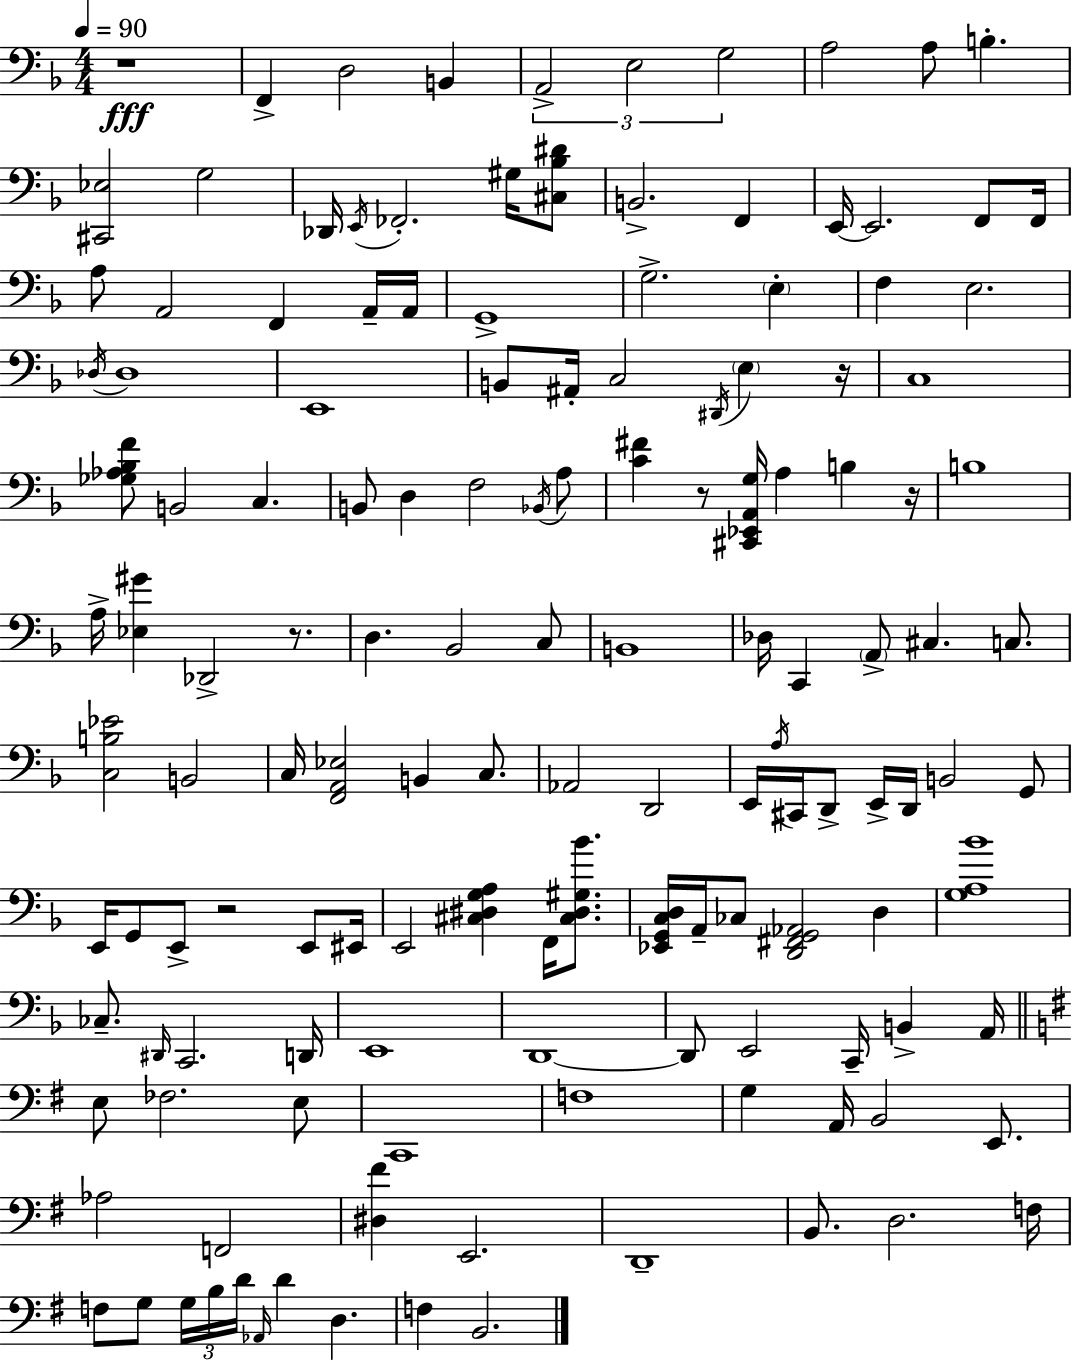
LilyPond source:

{
  \clef bass
  \numericTimeSignature
  \time 4/4
  \key d \minor
  \tempo 4 = 90
  r1\fff | f,4-> d2 b,4 | \tuplet 3/2 { a,2-> e2 g2 } | a2 a8 b4.-. | \break <cis, ees>2 g2 | des,16 \acciaccatura { e,16 } fes,2.-. gis16 <cis bes dis'>8 | b,2.-> f,4 | e,16~ e,2. f,8 f,16 | \break a8 a,2 f,4 a,16-- a,16 | g,1-> | g2.-> \parenthesize e4-. | f4 e2. | \break \acciaccatura { des16 } des1 | e,1 | b,8 ais,16-. c2 \acciaccatura { dis,16 } \parenthesize e4 r16 | c1 | \break <ges aes bes f'>8 b,2 c4. | b,8 d4 f2 \acciaccatura { bes,16 } a8 | <c' fis'>4 r8 <cis, ees, a, g>16 a4 b4 r16 | b1 | \break a16-> <ees gis'>4 des,2-> r8. | d4. bes,2 c8 | b,1 | des16 c,4 \parenthesize a,8-> cis4. c8. | \break <c b ees'>2 b,2 | c16 <f, a, ees>2 b,4 c8. | aes,2 d,2 | e,16 \acciaccatura { a16 } cis,16 d,8-> e,16-> d,16 b,2 g,8 | \break e,16 g,8 e,8-> r2 e,8 eis,16 | e,2 <cis dis g a>4 f,16 <cis dis gis bes'>8. | <ees, g, c d>16 a,16-- ces8 <d, fis, g, aes,>2 d4 | <g a bes'>1 | \break ces8.-- \grace { dis,16 } c,2. d,16 | e,1 | d,1~ | d,8 e,2 c,16-- b,4-> a,16 | \break \bar "||" \break \key g \major e8 fes2. e8 | c,1 | f1 | g4 a,16 b,2 e,8. | \break aes2 f,2 | <dis fis'>4 e,2. | d,1-- | b,8. d2. f16 | \break f8 g8 \tuplet 3/2 { g16 b16 d'16 } \grace { aes,16 } d'4 d4. | f4 b,2. | \bar "|."
}